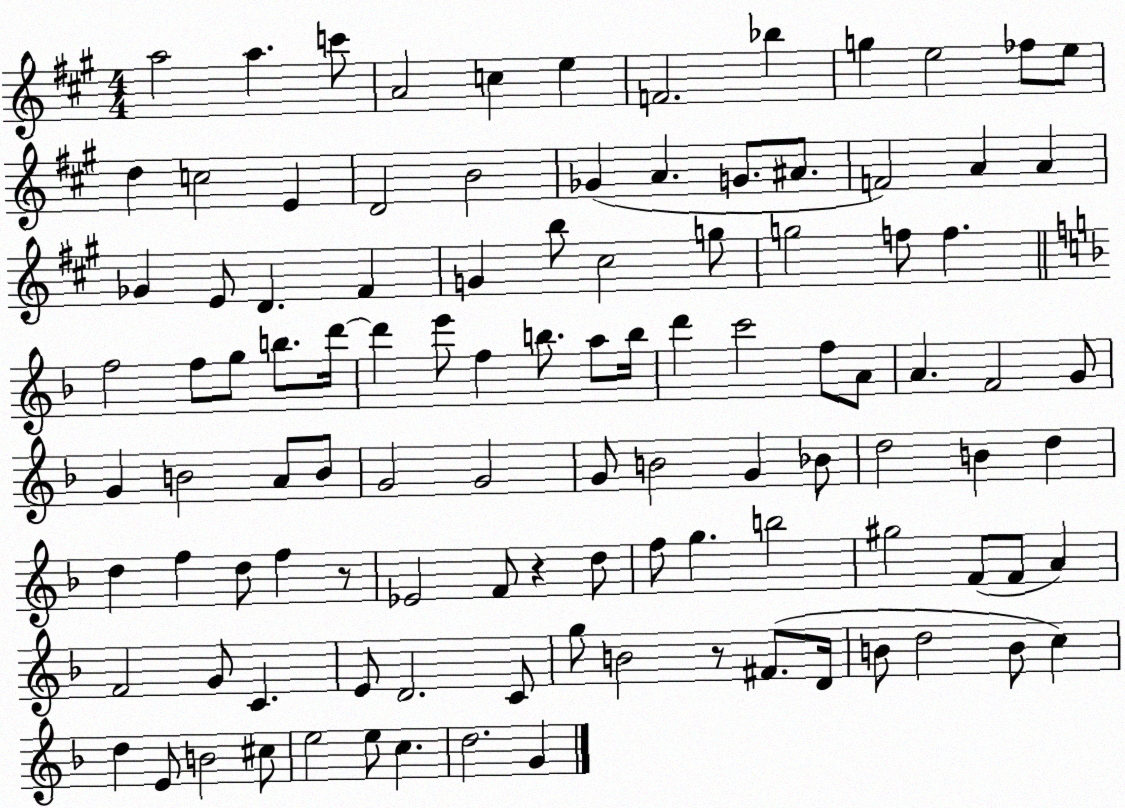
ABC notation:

X:1
T:
M:4/4
L:1/8
K:A
a4 a3 =c' | A4 =c2 e2 | =F6 _b2 | =g2 e4 _f e |
d2 =c4 E2 | D4 B4 | (_G2 A3 =G3/2 ^A3/2 | =F4) A2 A2 |
_G2 E D3 F2 | =G2 b c4 =g | =g4 =f =f3 ||
K:F
f4 f g =b3/2 d'/2- | d'2 e' f2 =b3/2 a =b/2 | d'2 c'4 f A | A3 F4 G |
G2 =B4 A =B | G4 G4 | G =B4 G2 _B | d4 =B2 d2 |
d2 f2 d f2 z | _E4 F z2 d | f g3 =b4 | ^g4 (F F A2) |
F4 G C3 | E D6 C | g =B4 z (^F3/2 D/2 | =B d4 =B c2) |
d2 E =B4 ^c | e4 e c3 | d6 G2 |]